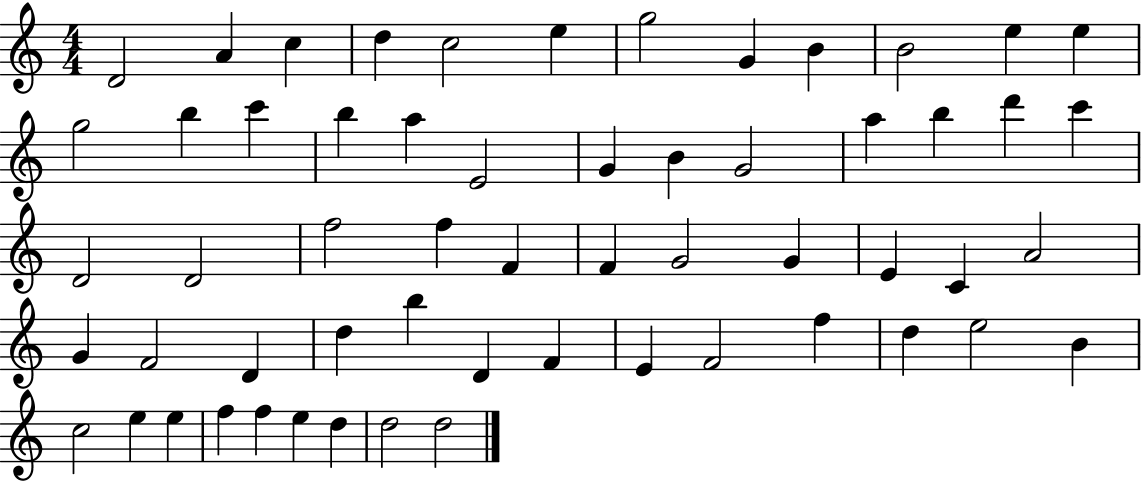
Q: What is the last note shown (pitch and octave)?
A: D5